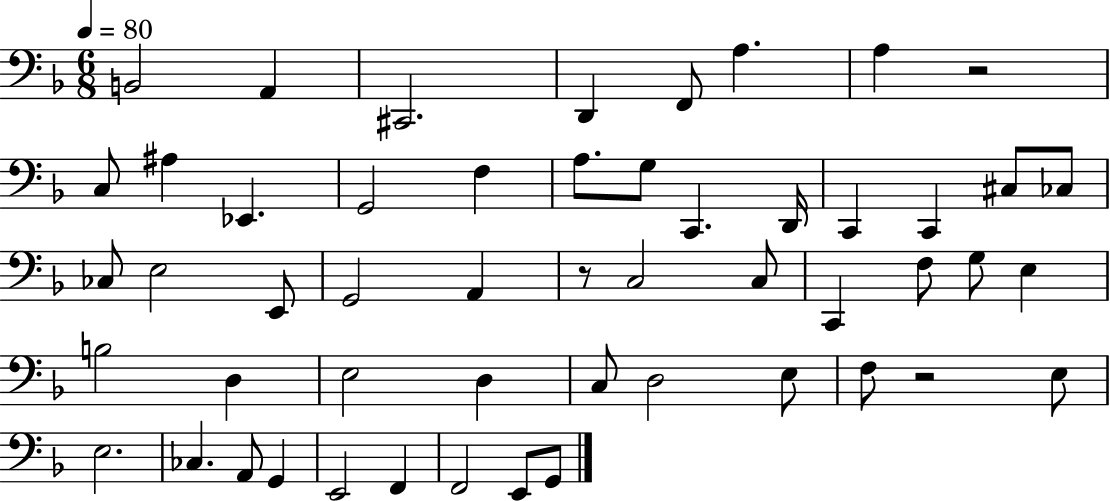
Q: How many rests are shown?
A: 3